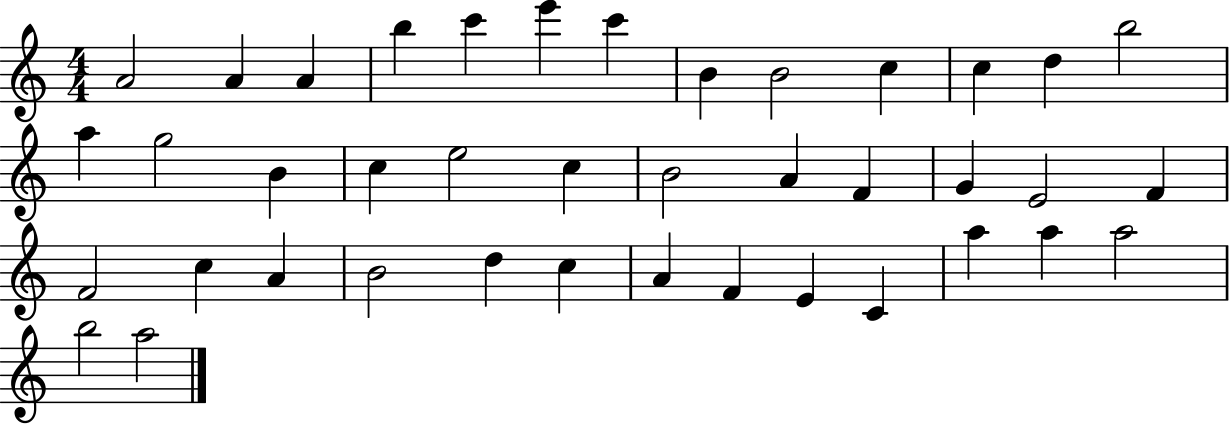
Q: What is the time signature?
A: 4/4